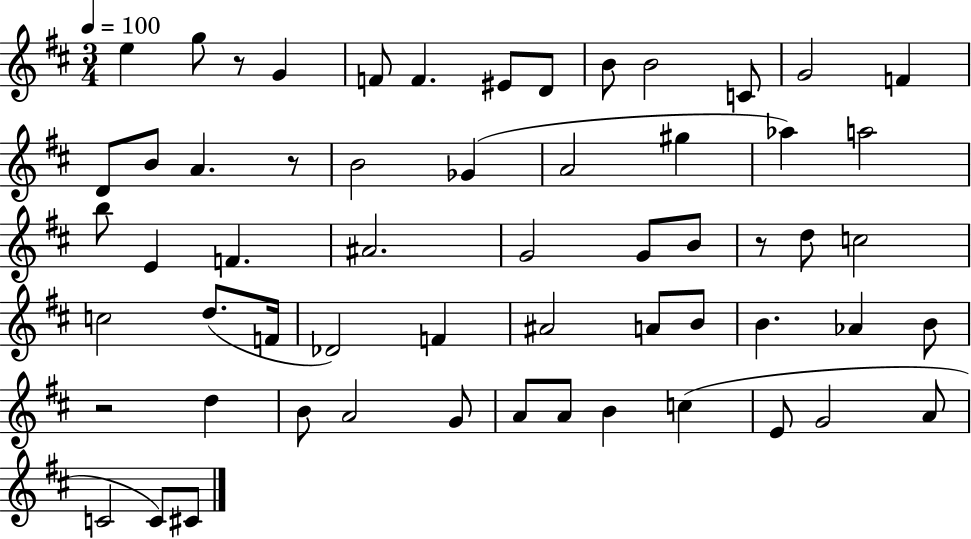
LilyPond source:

{
  \clef treble
  \numericTimeSignature
  \time 3/4
  \key d \major
  \tempo 4 = 100
  e''4 g''8 r8 g'4 | f'8 f'4. eis'8 d'8 | b'8 b'2 c'8 | g'2 f'4 | \break d'8 b'8 a'4. r8 | b'2 ges'4( | a'2 gis''4 | aes''4) a''2 | \break b''8 e'4 f'4. | ais'2. | g'2 g'8 b'8 | r8 d''8 c''2 | \break c''2 d''8.( f'16 | des'2) f'4 | ais'2 a'8 b'8 | b'4. aes'4 b'8 | \break r2 d''4 | b'8 a'2 g'8 | a'8 a'8 b'4 c''4( | e'8 g'2 a'8 | \break c'2 c'8) cis'8 | \bar "|."
}